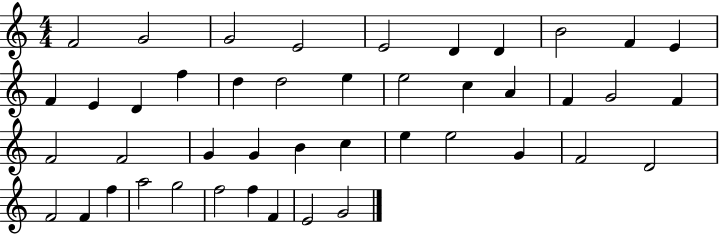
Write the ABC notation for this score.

X:1
T:
M:4/4
L:1/8
K:C
F4 G4 | G4 E4 | E4 D2 D2 | B4 F2 E2 |
F2 E2 D2 f2 | d2 d4 e2 | e4 c2 A2 | F2 G4 F2 |
F4 F4 | G2 G2 B2 c2 | e2 e4 G2 | F4 D4 |
F4 F2 f2 | a4 g4 | f4 f2 F2 | E4 G4 |]